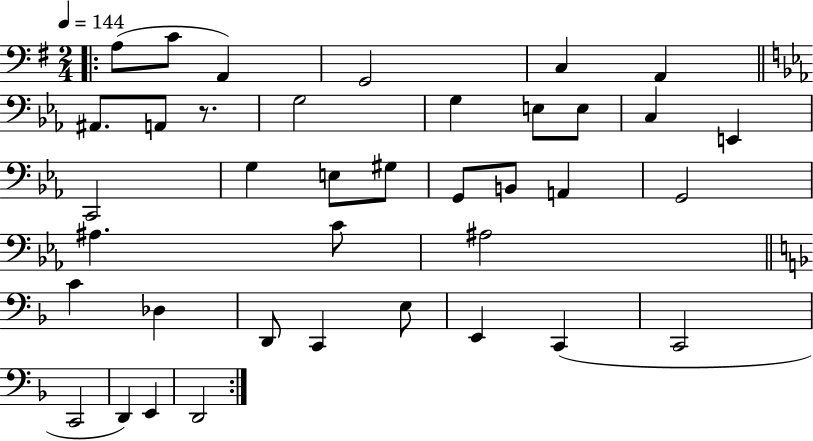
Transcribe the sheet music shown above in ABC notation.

X:1
T:
M:2/4
L:1/8
Q:1/4=144
K:G clef=bass
|: (A, C A,,2) | G,,4 | C,2 A,,2 ||
K:Cm clef=bass
^A,,3/2 =A,, z3/2 | G,4 | G,2 =E, =E, | C,2 =E,,2 |
C,,4 | G,2 =E, ^G, | G,, =B,, =A,,2 | G,,4 |
^A,3 C | ^A,4 ||
K:F clef=bass
C2 _D,2 | D,, C,,2 E, | E,,2 (C,,2 | C,,4 |
C,,4 | D,,2) E,,2 | D,,4 :|